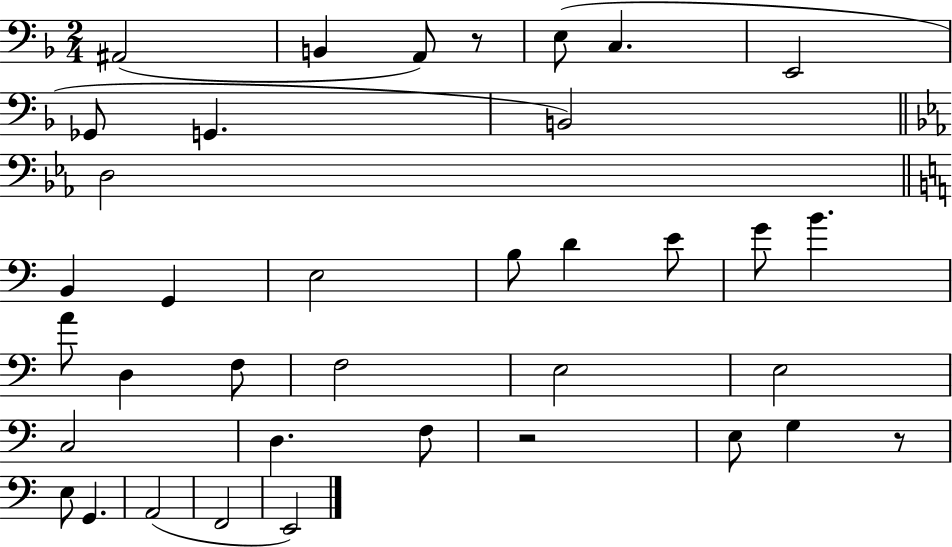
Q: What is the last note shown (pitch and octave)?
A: E2